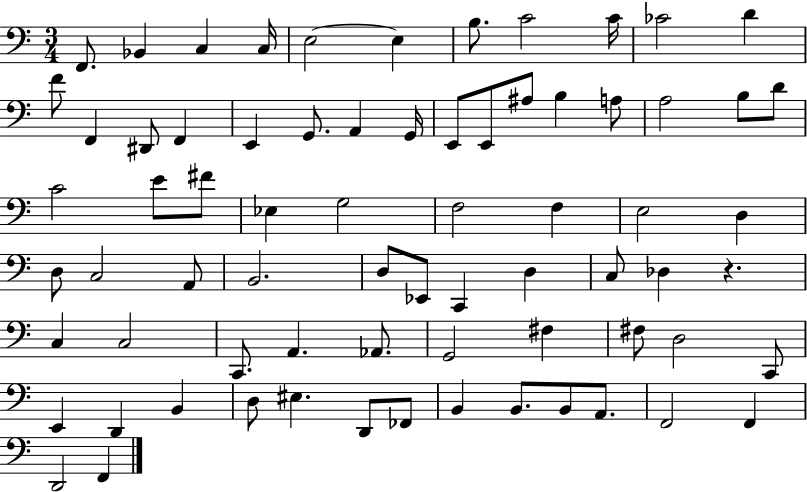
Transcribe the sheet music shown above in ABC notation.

X:1
T:
M:3/4
L:1/8
K:C clef=bass
F,,3/2 _B,,2 C,2 C,/2 | E,4- E,2 | B,3/2 C4 C/2 | _C4 D2 |
F F,,2 ^D,, F,,2 | E,,2 G,,3/2 A,,2 G,,/2 | E,, E,, ^A, B,2 =A, | A,4 B, D |
C4 E ^F | _E,2 G,4 | F,4 F,2 | E,4 D,2 |
D, C,4 A,, | B,,6 | D, _E,, C,,2 D,2 | C, _D,2 z3 |
C,2 C,4 | C,,3/2 A,,3 _A,,3/2 | G,,4 ^F,2 | ^F, D,4 C,, |
E,,2 D,,2 B,,2 | D, ^E,3 D,, _F,, | B,,2 B,,3/2 B,, A,,3/2 | F,,4 F,,2 |
D,,4 F,,2 |]